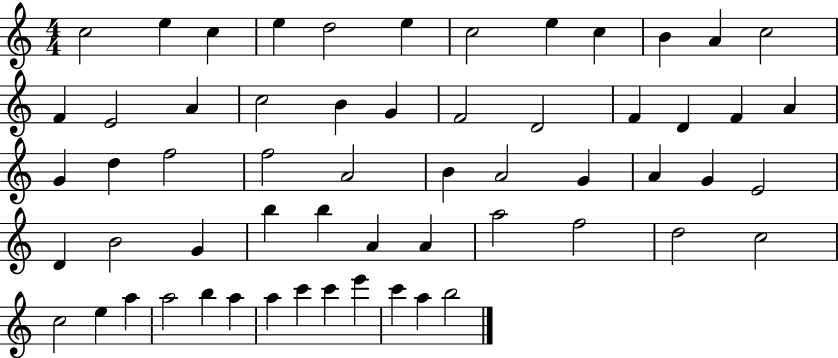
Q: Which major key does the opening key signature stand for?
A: C major